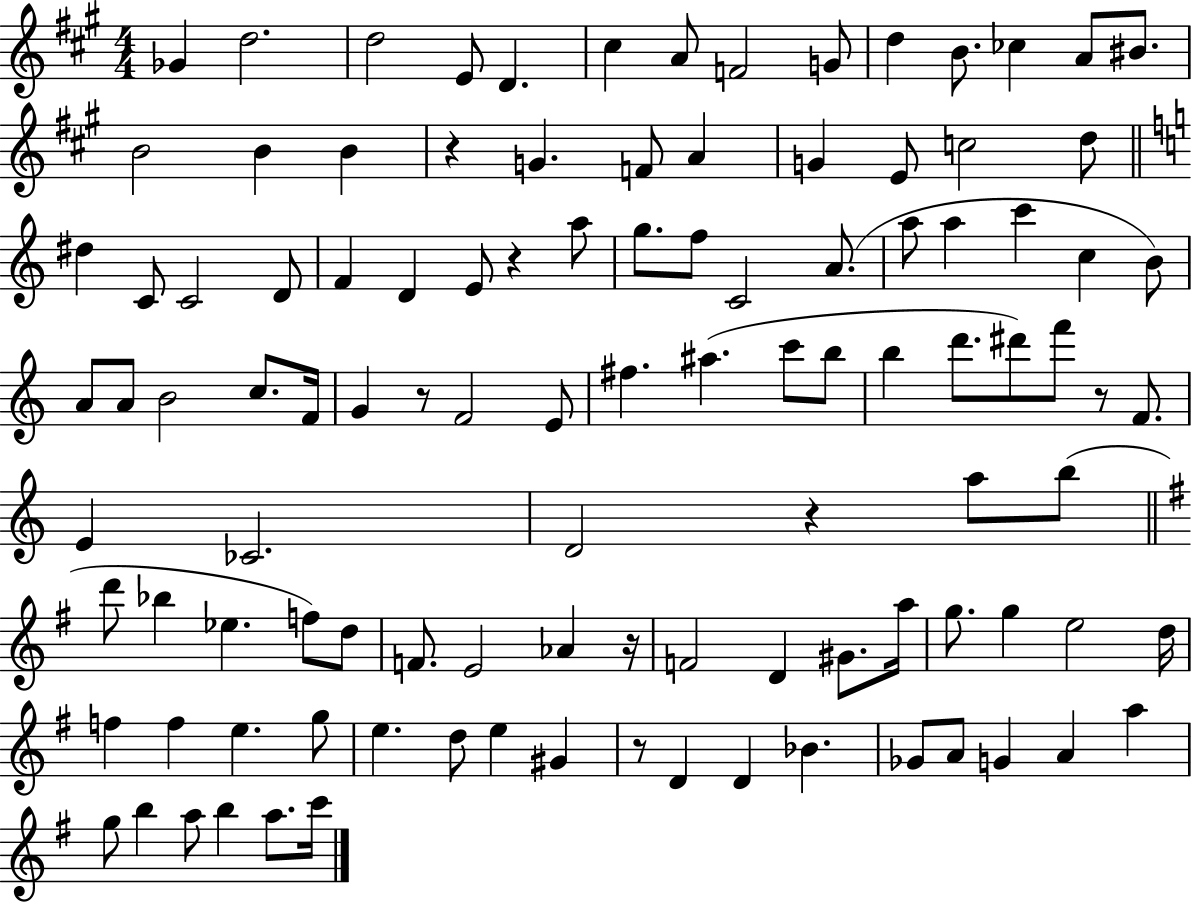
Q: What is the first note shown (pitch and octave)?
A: Gb4